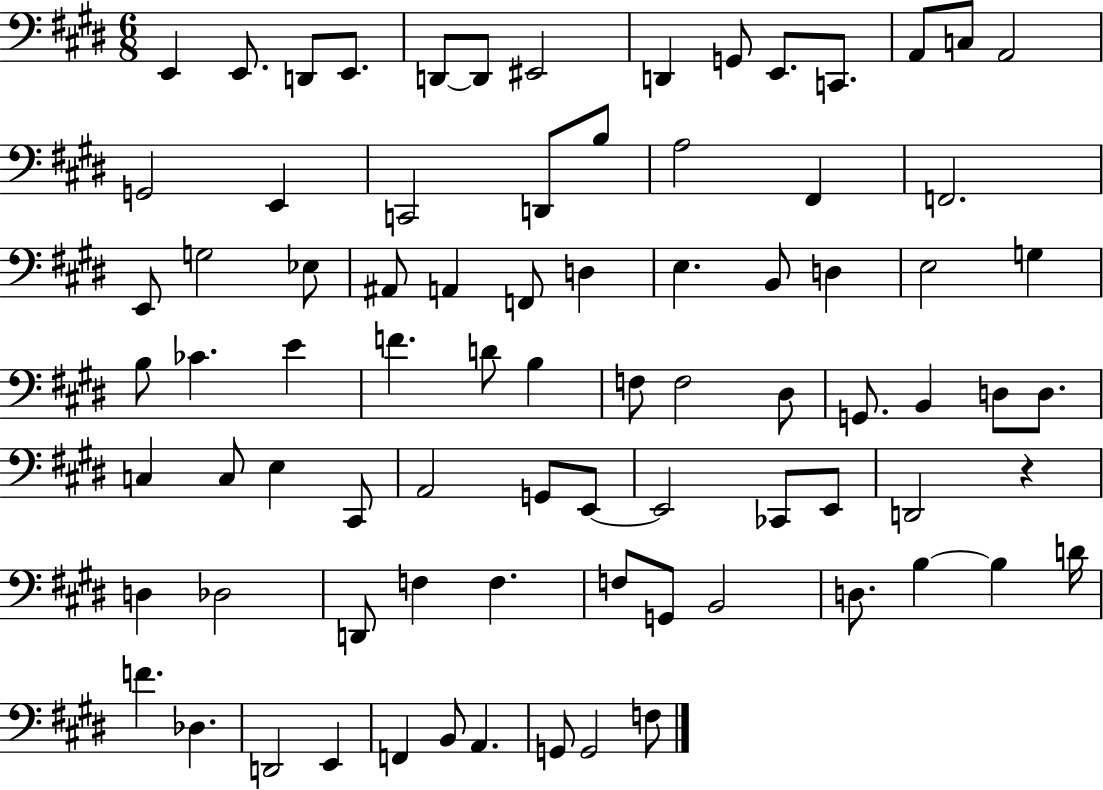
X:1
T:
M:6/8
L:1/8
K:E clef=bass
E,,2 E,,3/2 =D,, E,,3/2 | =D,,- =D,, ^E,,4 | =D,,2 =G,, E,,3/2 =C,,3/2 | A,, =C, A,,4 |
=G,,4 E,,2 | =C,,4 =D,, B, | A,4 F,,2 | =F,,6 |
E,, =G,4 _E, | ^A,, =A,,2 =F,, =D,2 | E,3 B,, =D,2 | E,4 =G,2 |
B, _C3 E2 | =F3 =D B,2 | =F, =F,4 D, | =G,,3/2 B,,2 =D, =D,3/2 |
=C,2 =C, E,2 ^C,, | A,,4 =G,, E,,- | E,,4 _C,, E,, | =D,,4 z2 |
=D,2 _D,4 | =D,, =F,2 =F,3 | =F, =G,, B,,4 | =D,3/2 B,2- B,2 =D/2 |
=F3 _D,3 | =D,,4 E,,2 | =F,,2 B,, A,,3 | =G,, =G,,4 =F, |]